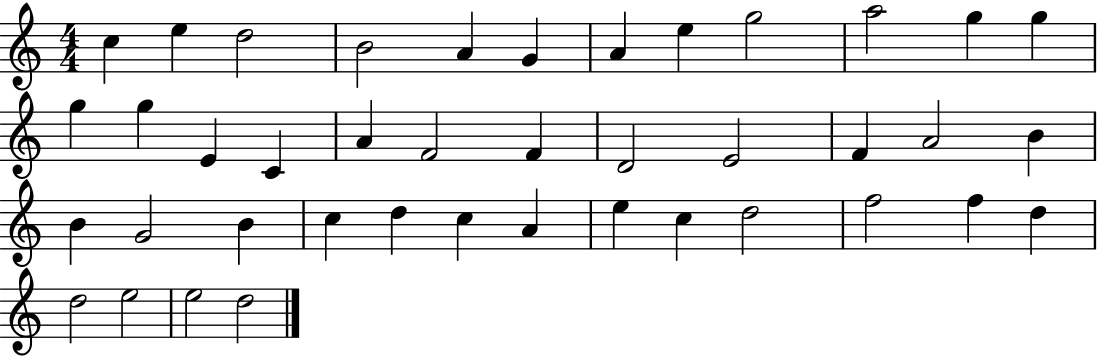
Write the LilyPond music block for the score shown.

{
  \clef treble
  \numericTimeSignature
  \time 4/4
  \key c \major
  c''4 e''4 d''2 | b'2 a'4 g'4 | a'4 e''4 g''2 | a''2 g''4 g''4 | \break g''4 g''4 e'4 c'4 | a'4 f'2 f'4 | d'2 e'2 | f'4 a'2 b'4 | \break b'4 g'2 b'4 | c''4 d''4 c''4 a'4 | e''4 c''4 d''2 | f''2 f''4 d''4 | \break d''2 e''2 | e''2 d''2 | \bar "|."
}